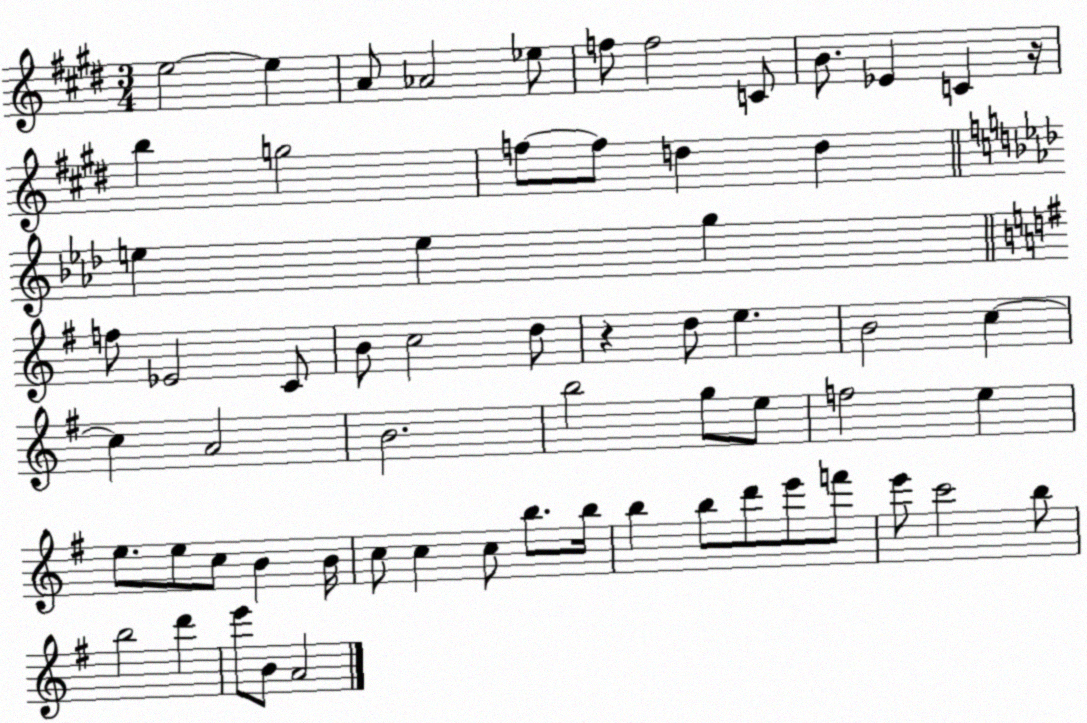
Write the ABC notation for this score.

X:1
T:
M:3/4
L:1/8
K:E
e4- e2 | A _A4 _e | =f =f4 =C | B3/2 _E2 =C2 z/2 |
b2 =g4 | =f- =f =d2 =d2 ||
K:Ab
=e2 =e2 g2 ||
K:G
=f _E4 C | B c4 d | z2 d e3 | B4 c2- |
c2 A4 | B6 | b4 g e | =f4 e2 |
e3/2 e c B2 B/2 | c c2 c b3/2 b/2 | b2 b d' e' =f' | e' c'4 b |
b4 d'2 | e' B A4 |]